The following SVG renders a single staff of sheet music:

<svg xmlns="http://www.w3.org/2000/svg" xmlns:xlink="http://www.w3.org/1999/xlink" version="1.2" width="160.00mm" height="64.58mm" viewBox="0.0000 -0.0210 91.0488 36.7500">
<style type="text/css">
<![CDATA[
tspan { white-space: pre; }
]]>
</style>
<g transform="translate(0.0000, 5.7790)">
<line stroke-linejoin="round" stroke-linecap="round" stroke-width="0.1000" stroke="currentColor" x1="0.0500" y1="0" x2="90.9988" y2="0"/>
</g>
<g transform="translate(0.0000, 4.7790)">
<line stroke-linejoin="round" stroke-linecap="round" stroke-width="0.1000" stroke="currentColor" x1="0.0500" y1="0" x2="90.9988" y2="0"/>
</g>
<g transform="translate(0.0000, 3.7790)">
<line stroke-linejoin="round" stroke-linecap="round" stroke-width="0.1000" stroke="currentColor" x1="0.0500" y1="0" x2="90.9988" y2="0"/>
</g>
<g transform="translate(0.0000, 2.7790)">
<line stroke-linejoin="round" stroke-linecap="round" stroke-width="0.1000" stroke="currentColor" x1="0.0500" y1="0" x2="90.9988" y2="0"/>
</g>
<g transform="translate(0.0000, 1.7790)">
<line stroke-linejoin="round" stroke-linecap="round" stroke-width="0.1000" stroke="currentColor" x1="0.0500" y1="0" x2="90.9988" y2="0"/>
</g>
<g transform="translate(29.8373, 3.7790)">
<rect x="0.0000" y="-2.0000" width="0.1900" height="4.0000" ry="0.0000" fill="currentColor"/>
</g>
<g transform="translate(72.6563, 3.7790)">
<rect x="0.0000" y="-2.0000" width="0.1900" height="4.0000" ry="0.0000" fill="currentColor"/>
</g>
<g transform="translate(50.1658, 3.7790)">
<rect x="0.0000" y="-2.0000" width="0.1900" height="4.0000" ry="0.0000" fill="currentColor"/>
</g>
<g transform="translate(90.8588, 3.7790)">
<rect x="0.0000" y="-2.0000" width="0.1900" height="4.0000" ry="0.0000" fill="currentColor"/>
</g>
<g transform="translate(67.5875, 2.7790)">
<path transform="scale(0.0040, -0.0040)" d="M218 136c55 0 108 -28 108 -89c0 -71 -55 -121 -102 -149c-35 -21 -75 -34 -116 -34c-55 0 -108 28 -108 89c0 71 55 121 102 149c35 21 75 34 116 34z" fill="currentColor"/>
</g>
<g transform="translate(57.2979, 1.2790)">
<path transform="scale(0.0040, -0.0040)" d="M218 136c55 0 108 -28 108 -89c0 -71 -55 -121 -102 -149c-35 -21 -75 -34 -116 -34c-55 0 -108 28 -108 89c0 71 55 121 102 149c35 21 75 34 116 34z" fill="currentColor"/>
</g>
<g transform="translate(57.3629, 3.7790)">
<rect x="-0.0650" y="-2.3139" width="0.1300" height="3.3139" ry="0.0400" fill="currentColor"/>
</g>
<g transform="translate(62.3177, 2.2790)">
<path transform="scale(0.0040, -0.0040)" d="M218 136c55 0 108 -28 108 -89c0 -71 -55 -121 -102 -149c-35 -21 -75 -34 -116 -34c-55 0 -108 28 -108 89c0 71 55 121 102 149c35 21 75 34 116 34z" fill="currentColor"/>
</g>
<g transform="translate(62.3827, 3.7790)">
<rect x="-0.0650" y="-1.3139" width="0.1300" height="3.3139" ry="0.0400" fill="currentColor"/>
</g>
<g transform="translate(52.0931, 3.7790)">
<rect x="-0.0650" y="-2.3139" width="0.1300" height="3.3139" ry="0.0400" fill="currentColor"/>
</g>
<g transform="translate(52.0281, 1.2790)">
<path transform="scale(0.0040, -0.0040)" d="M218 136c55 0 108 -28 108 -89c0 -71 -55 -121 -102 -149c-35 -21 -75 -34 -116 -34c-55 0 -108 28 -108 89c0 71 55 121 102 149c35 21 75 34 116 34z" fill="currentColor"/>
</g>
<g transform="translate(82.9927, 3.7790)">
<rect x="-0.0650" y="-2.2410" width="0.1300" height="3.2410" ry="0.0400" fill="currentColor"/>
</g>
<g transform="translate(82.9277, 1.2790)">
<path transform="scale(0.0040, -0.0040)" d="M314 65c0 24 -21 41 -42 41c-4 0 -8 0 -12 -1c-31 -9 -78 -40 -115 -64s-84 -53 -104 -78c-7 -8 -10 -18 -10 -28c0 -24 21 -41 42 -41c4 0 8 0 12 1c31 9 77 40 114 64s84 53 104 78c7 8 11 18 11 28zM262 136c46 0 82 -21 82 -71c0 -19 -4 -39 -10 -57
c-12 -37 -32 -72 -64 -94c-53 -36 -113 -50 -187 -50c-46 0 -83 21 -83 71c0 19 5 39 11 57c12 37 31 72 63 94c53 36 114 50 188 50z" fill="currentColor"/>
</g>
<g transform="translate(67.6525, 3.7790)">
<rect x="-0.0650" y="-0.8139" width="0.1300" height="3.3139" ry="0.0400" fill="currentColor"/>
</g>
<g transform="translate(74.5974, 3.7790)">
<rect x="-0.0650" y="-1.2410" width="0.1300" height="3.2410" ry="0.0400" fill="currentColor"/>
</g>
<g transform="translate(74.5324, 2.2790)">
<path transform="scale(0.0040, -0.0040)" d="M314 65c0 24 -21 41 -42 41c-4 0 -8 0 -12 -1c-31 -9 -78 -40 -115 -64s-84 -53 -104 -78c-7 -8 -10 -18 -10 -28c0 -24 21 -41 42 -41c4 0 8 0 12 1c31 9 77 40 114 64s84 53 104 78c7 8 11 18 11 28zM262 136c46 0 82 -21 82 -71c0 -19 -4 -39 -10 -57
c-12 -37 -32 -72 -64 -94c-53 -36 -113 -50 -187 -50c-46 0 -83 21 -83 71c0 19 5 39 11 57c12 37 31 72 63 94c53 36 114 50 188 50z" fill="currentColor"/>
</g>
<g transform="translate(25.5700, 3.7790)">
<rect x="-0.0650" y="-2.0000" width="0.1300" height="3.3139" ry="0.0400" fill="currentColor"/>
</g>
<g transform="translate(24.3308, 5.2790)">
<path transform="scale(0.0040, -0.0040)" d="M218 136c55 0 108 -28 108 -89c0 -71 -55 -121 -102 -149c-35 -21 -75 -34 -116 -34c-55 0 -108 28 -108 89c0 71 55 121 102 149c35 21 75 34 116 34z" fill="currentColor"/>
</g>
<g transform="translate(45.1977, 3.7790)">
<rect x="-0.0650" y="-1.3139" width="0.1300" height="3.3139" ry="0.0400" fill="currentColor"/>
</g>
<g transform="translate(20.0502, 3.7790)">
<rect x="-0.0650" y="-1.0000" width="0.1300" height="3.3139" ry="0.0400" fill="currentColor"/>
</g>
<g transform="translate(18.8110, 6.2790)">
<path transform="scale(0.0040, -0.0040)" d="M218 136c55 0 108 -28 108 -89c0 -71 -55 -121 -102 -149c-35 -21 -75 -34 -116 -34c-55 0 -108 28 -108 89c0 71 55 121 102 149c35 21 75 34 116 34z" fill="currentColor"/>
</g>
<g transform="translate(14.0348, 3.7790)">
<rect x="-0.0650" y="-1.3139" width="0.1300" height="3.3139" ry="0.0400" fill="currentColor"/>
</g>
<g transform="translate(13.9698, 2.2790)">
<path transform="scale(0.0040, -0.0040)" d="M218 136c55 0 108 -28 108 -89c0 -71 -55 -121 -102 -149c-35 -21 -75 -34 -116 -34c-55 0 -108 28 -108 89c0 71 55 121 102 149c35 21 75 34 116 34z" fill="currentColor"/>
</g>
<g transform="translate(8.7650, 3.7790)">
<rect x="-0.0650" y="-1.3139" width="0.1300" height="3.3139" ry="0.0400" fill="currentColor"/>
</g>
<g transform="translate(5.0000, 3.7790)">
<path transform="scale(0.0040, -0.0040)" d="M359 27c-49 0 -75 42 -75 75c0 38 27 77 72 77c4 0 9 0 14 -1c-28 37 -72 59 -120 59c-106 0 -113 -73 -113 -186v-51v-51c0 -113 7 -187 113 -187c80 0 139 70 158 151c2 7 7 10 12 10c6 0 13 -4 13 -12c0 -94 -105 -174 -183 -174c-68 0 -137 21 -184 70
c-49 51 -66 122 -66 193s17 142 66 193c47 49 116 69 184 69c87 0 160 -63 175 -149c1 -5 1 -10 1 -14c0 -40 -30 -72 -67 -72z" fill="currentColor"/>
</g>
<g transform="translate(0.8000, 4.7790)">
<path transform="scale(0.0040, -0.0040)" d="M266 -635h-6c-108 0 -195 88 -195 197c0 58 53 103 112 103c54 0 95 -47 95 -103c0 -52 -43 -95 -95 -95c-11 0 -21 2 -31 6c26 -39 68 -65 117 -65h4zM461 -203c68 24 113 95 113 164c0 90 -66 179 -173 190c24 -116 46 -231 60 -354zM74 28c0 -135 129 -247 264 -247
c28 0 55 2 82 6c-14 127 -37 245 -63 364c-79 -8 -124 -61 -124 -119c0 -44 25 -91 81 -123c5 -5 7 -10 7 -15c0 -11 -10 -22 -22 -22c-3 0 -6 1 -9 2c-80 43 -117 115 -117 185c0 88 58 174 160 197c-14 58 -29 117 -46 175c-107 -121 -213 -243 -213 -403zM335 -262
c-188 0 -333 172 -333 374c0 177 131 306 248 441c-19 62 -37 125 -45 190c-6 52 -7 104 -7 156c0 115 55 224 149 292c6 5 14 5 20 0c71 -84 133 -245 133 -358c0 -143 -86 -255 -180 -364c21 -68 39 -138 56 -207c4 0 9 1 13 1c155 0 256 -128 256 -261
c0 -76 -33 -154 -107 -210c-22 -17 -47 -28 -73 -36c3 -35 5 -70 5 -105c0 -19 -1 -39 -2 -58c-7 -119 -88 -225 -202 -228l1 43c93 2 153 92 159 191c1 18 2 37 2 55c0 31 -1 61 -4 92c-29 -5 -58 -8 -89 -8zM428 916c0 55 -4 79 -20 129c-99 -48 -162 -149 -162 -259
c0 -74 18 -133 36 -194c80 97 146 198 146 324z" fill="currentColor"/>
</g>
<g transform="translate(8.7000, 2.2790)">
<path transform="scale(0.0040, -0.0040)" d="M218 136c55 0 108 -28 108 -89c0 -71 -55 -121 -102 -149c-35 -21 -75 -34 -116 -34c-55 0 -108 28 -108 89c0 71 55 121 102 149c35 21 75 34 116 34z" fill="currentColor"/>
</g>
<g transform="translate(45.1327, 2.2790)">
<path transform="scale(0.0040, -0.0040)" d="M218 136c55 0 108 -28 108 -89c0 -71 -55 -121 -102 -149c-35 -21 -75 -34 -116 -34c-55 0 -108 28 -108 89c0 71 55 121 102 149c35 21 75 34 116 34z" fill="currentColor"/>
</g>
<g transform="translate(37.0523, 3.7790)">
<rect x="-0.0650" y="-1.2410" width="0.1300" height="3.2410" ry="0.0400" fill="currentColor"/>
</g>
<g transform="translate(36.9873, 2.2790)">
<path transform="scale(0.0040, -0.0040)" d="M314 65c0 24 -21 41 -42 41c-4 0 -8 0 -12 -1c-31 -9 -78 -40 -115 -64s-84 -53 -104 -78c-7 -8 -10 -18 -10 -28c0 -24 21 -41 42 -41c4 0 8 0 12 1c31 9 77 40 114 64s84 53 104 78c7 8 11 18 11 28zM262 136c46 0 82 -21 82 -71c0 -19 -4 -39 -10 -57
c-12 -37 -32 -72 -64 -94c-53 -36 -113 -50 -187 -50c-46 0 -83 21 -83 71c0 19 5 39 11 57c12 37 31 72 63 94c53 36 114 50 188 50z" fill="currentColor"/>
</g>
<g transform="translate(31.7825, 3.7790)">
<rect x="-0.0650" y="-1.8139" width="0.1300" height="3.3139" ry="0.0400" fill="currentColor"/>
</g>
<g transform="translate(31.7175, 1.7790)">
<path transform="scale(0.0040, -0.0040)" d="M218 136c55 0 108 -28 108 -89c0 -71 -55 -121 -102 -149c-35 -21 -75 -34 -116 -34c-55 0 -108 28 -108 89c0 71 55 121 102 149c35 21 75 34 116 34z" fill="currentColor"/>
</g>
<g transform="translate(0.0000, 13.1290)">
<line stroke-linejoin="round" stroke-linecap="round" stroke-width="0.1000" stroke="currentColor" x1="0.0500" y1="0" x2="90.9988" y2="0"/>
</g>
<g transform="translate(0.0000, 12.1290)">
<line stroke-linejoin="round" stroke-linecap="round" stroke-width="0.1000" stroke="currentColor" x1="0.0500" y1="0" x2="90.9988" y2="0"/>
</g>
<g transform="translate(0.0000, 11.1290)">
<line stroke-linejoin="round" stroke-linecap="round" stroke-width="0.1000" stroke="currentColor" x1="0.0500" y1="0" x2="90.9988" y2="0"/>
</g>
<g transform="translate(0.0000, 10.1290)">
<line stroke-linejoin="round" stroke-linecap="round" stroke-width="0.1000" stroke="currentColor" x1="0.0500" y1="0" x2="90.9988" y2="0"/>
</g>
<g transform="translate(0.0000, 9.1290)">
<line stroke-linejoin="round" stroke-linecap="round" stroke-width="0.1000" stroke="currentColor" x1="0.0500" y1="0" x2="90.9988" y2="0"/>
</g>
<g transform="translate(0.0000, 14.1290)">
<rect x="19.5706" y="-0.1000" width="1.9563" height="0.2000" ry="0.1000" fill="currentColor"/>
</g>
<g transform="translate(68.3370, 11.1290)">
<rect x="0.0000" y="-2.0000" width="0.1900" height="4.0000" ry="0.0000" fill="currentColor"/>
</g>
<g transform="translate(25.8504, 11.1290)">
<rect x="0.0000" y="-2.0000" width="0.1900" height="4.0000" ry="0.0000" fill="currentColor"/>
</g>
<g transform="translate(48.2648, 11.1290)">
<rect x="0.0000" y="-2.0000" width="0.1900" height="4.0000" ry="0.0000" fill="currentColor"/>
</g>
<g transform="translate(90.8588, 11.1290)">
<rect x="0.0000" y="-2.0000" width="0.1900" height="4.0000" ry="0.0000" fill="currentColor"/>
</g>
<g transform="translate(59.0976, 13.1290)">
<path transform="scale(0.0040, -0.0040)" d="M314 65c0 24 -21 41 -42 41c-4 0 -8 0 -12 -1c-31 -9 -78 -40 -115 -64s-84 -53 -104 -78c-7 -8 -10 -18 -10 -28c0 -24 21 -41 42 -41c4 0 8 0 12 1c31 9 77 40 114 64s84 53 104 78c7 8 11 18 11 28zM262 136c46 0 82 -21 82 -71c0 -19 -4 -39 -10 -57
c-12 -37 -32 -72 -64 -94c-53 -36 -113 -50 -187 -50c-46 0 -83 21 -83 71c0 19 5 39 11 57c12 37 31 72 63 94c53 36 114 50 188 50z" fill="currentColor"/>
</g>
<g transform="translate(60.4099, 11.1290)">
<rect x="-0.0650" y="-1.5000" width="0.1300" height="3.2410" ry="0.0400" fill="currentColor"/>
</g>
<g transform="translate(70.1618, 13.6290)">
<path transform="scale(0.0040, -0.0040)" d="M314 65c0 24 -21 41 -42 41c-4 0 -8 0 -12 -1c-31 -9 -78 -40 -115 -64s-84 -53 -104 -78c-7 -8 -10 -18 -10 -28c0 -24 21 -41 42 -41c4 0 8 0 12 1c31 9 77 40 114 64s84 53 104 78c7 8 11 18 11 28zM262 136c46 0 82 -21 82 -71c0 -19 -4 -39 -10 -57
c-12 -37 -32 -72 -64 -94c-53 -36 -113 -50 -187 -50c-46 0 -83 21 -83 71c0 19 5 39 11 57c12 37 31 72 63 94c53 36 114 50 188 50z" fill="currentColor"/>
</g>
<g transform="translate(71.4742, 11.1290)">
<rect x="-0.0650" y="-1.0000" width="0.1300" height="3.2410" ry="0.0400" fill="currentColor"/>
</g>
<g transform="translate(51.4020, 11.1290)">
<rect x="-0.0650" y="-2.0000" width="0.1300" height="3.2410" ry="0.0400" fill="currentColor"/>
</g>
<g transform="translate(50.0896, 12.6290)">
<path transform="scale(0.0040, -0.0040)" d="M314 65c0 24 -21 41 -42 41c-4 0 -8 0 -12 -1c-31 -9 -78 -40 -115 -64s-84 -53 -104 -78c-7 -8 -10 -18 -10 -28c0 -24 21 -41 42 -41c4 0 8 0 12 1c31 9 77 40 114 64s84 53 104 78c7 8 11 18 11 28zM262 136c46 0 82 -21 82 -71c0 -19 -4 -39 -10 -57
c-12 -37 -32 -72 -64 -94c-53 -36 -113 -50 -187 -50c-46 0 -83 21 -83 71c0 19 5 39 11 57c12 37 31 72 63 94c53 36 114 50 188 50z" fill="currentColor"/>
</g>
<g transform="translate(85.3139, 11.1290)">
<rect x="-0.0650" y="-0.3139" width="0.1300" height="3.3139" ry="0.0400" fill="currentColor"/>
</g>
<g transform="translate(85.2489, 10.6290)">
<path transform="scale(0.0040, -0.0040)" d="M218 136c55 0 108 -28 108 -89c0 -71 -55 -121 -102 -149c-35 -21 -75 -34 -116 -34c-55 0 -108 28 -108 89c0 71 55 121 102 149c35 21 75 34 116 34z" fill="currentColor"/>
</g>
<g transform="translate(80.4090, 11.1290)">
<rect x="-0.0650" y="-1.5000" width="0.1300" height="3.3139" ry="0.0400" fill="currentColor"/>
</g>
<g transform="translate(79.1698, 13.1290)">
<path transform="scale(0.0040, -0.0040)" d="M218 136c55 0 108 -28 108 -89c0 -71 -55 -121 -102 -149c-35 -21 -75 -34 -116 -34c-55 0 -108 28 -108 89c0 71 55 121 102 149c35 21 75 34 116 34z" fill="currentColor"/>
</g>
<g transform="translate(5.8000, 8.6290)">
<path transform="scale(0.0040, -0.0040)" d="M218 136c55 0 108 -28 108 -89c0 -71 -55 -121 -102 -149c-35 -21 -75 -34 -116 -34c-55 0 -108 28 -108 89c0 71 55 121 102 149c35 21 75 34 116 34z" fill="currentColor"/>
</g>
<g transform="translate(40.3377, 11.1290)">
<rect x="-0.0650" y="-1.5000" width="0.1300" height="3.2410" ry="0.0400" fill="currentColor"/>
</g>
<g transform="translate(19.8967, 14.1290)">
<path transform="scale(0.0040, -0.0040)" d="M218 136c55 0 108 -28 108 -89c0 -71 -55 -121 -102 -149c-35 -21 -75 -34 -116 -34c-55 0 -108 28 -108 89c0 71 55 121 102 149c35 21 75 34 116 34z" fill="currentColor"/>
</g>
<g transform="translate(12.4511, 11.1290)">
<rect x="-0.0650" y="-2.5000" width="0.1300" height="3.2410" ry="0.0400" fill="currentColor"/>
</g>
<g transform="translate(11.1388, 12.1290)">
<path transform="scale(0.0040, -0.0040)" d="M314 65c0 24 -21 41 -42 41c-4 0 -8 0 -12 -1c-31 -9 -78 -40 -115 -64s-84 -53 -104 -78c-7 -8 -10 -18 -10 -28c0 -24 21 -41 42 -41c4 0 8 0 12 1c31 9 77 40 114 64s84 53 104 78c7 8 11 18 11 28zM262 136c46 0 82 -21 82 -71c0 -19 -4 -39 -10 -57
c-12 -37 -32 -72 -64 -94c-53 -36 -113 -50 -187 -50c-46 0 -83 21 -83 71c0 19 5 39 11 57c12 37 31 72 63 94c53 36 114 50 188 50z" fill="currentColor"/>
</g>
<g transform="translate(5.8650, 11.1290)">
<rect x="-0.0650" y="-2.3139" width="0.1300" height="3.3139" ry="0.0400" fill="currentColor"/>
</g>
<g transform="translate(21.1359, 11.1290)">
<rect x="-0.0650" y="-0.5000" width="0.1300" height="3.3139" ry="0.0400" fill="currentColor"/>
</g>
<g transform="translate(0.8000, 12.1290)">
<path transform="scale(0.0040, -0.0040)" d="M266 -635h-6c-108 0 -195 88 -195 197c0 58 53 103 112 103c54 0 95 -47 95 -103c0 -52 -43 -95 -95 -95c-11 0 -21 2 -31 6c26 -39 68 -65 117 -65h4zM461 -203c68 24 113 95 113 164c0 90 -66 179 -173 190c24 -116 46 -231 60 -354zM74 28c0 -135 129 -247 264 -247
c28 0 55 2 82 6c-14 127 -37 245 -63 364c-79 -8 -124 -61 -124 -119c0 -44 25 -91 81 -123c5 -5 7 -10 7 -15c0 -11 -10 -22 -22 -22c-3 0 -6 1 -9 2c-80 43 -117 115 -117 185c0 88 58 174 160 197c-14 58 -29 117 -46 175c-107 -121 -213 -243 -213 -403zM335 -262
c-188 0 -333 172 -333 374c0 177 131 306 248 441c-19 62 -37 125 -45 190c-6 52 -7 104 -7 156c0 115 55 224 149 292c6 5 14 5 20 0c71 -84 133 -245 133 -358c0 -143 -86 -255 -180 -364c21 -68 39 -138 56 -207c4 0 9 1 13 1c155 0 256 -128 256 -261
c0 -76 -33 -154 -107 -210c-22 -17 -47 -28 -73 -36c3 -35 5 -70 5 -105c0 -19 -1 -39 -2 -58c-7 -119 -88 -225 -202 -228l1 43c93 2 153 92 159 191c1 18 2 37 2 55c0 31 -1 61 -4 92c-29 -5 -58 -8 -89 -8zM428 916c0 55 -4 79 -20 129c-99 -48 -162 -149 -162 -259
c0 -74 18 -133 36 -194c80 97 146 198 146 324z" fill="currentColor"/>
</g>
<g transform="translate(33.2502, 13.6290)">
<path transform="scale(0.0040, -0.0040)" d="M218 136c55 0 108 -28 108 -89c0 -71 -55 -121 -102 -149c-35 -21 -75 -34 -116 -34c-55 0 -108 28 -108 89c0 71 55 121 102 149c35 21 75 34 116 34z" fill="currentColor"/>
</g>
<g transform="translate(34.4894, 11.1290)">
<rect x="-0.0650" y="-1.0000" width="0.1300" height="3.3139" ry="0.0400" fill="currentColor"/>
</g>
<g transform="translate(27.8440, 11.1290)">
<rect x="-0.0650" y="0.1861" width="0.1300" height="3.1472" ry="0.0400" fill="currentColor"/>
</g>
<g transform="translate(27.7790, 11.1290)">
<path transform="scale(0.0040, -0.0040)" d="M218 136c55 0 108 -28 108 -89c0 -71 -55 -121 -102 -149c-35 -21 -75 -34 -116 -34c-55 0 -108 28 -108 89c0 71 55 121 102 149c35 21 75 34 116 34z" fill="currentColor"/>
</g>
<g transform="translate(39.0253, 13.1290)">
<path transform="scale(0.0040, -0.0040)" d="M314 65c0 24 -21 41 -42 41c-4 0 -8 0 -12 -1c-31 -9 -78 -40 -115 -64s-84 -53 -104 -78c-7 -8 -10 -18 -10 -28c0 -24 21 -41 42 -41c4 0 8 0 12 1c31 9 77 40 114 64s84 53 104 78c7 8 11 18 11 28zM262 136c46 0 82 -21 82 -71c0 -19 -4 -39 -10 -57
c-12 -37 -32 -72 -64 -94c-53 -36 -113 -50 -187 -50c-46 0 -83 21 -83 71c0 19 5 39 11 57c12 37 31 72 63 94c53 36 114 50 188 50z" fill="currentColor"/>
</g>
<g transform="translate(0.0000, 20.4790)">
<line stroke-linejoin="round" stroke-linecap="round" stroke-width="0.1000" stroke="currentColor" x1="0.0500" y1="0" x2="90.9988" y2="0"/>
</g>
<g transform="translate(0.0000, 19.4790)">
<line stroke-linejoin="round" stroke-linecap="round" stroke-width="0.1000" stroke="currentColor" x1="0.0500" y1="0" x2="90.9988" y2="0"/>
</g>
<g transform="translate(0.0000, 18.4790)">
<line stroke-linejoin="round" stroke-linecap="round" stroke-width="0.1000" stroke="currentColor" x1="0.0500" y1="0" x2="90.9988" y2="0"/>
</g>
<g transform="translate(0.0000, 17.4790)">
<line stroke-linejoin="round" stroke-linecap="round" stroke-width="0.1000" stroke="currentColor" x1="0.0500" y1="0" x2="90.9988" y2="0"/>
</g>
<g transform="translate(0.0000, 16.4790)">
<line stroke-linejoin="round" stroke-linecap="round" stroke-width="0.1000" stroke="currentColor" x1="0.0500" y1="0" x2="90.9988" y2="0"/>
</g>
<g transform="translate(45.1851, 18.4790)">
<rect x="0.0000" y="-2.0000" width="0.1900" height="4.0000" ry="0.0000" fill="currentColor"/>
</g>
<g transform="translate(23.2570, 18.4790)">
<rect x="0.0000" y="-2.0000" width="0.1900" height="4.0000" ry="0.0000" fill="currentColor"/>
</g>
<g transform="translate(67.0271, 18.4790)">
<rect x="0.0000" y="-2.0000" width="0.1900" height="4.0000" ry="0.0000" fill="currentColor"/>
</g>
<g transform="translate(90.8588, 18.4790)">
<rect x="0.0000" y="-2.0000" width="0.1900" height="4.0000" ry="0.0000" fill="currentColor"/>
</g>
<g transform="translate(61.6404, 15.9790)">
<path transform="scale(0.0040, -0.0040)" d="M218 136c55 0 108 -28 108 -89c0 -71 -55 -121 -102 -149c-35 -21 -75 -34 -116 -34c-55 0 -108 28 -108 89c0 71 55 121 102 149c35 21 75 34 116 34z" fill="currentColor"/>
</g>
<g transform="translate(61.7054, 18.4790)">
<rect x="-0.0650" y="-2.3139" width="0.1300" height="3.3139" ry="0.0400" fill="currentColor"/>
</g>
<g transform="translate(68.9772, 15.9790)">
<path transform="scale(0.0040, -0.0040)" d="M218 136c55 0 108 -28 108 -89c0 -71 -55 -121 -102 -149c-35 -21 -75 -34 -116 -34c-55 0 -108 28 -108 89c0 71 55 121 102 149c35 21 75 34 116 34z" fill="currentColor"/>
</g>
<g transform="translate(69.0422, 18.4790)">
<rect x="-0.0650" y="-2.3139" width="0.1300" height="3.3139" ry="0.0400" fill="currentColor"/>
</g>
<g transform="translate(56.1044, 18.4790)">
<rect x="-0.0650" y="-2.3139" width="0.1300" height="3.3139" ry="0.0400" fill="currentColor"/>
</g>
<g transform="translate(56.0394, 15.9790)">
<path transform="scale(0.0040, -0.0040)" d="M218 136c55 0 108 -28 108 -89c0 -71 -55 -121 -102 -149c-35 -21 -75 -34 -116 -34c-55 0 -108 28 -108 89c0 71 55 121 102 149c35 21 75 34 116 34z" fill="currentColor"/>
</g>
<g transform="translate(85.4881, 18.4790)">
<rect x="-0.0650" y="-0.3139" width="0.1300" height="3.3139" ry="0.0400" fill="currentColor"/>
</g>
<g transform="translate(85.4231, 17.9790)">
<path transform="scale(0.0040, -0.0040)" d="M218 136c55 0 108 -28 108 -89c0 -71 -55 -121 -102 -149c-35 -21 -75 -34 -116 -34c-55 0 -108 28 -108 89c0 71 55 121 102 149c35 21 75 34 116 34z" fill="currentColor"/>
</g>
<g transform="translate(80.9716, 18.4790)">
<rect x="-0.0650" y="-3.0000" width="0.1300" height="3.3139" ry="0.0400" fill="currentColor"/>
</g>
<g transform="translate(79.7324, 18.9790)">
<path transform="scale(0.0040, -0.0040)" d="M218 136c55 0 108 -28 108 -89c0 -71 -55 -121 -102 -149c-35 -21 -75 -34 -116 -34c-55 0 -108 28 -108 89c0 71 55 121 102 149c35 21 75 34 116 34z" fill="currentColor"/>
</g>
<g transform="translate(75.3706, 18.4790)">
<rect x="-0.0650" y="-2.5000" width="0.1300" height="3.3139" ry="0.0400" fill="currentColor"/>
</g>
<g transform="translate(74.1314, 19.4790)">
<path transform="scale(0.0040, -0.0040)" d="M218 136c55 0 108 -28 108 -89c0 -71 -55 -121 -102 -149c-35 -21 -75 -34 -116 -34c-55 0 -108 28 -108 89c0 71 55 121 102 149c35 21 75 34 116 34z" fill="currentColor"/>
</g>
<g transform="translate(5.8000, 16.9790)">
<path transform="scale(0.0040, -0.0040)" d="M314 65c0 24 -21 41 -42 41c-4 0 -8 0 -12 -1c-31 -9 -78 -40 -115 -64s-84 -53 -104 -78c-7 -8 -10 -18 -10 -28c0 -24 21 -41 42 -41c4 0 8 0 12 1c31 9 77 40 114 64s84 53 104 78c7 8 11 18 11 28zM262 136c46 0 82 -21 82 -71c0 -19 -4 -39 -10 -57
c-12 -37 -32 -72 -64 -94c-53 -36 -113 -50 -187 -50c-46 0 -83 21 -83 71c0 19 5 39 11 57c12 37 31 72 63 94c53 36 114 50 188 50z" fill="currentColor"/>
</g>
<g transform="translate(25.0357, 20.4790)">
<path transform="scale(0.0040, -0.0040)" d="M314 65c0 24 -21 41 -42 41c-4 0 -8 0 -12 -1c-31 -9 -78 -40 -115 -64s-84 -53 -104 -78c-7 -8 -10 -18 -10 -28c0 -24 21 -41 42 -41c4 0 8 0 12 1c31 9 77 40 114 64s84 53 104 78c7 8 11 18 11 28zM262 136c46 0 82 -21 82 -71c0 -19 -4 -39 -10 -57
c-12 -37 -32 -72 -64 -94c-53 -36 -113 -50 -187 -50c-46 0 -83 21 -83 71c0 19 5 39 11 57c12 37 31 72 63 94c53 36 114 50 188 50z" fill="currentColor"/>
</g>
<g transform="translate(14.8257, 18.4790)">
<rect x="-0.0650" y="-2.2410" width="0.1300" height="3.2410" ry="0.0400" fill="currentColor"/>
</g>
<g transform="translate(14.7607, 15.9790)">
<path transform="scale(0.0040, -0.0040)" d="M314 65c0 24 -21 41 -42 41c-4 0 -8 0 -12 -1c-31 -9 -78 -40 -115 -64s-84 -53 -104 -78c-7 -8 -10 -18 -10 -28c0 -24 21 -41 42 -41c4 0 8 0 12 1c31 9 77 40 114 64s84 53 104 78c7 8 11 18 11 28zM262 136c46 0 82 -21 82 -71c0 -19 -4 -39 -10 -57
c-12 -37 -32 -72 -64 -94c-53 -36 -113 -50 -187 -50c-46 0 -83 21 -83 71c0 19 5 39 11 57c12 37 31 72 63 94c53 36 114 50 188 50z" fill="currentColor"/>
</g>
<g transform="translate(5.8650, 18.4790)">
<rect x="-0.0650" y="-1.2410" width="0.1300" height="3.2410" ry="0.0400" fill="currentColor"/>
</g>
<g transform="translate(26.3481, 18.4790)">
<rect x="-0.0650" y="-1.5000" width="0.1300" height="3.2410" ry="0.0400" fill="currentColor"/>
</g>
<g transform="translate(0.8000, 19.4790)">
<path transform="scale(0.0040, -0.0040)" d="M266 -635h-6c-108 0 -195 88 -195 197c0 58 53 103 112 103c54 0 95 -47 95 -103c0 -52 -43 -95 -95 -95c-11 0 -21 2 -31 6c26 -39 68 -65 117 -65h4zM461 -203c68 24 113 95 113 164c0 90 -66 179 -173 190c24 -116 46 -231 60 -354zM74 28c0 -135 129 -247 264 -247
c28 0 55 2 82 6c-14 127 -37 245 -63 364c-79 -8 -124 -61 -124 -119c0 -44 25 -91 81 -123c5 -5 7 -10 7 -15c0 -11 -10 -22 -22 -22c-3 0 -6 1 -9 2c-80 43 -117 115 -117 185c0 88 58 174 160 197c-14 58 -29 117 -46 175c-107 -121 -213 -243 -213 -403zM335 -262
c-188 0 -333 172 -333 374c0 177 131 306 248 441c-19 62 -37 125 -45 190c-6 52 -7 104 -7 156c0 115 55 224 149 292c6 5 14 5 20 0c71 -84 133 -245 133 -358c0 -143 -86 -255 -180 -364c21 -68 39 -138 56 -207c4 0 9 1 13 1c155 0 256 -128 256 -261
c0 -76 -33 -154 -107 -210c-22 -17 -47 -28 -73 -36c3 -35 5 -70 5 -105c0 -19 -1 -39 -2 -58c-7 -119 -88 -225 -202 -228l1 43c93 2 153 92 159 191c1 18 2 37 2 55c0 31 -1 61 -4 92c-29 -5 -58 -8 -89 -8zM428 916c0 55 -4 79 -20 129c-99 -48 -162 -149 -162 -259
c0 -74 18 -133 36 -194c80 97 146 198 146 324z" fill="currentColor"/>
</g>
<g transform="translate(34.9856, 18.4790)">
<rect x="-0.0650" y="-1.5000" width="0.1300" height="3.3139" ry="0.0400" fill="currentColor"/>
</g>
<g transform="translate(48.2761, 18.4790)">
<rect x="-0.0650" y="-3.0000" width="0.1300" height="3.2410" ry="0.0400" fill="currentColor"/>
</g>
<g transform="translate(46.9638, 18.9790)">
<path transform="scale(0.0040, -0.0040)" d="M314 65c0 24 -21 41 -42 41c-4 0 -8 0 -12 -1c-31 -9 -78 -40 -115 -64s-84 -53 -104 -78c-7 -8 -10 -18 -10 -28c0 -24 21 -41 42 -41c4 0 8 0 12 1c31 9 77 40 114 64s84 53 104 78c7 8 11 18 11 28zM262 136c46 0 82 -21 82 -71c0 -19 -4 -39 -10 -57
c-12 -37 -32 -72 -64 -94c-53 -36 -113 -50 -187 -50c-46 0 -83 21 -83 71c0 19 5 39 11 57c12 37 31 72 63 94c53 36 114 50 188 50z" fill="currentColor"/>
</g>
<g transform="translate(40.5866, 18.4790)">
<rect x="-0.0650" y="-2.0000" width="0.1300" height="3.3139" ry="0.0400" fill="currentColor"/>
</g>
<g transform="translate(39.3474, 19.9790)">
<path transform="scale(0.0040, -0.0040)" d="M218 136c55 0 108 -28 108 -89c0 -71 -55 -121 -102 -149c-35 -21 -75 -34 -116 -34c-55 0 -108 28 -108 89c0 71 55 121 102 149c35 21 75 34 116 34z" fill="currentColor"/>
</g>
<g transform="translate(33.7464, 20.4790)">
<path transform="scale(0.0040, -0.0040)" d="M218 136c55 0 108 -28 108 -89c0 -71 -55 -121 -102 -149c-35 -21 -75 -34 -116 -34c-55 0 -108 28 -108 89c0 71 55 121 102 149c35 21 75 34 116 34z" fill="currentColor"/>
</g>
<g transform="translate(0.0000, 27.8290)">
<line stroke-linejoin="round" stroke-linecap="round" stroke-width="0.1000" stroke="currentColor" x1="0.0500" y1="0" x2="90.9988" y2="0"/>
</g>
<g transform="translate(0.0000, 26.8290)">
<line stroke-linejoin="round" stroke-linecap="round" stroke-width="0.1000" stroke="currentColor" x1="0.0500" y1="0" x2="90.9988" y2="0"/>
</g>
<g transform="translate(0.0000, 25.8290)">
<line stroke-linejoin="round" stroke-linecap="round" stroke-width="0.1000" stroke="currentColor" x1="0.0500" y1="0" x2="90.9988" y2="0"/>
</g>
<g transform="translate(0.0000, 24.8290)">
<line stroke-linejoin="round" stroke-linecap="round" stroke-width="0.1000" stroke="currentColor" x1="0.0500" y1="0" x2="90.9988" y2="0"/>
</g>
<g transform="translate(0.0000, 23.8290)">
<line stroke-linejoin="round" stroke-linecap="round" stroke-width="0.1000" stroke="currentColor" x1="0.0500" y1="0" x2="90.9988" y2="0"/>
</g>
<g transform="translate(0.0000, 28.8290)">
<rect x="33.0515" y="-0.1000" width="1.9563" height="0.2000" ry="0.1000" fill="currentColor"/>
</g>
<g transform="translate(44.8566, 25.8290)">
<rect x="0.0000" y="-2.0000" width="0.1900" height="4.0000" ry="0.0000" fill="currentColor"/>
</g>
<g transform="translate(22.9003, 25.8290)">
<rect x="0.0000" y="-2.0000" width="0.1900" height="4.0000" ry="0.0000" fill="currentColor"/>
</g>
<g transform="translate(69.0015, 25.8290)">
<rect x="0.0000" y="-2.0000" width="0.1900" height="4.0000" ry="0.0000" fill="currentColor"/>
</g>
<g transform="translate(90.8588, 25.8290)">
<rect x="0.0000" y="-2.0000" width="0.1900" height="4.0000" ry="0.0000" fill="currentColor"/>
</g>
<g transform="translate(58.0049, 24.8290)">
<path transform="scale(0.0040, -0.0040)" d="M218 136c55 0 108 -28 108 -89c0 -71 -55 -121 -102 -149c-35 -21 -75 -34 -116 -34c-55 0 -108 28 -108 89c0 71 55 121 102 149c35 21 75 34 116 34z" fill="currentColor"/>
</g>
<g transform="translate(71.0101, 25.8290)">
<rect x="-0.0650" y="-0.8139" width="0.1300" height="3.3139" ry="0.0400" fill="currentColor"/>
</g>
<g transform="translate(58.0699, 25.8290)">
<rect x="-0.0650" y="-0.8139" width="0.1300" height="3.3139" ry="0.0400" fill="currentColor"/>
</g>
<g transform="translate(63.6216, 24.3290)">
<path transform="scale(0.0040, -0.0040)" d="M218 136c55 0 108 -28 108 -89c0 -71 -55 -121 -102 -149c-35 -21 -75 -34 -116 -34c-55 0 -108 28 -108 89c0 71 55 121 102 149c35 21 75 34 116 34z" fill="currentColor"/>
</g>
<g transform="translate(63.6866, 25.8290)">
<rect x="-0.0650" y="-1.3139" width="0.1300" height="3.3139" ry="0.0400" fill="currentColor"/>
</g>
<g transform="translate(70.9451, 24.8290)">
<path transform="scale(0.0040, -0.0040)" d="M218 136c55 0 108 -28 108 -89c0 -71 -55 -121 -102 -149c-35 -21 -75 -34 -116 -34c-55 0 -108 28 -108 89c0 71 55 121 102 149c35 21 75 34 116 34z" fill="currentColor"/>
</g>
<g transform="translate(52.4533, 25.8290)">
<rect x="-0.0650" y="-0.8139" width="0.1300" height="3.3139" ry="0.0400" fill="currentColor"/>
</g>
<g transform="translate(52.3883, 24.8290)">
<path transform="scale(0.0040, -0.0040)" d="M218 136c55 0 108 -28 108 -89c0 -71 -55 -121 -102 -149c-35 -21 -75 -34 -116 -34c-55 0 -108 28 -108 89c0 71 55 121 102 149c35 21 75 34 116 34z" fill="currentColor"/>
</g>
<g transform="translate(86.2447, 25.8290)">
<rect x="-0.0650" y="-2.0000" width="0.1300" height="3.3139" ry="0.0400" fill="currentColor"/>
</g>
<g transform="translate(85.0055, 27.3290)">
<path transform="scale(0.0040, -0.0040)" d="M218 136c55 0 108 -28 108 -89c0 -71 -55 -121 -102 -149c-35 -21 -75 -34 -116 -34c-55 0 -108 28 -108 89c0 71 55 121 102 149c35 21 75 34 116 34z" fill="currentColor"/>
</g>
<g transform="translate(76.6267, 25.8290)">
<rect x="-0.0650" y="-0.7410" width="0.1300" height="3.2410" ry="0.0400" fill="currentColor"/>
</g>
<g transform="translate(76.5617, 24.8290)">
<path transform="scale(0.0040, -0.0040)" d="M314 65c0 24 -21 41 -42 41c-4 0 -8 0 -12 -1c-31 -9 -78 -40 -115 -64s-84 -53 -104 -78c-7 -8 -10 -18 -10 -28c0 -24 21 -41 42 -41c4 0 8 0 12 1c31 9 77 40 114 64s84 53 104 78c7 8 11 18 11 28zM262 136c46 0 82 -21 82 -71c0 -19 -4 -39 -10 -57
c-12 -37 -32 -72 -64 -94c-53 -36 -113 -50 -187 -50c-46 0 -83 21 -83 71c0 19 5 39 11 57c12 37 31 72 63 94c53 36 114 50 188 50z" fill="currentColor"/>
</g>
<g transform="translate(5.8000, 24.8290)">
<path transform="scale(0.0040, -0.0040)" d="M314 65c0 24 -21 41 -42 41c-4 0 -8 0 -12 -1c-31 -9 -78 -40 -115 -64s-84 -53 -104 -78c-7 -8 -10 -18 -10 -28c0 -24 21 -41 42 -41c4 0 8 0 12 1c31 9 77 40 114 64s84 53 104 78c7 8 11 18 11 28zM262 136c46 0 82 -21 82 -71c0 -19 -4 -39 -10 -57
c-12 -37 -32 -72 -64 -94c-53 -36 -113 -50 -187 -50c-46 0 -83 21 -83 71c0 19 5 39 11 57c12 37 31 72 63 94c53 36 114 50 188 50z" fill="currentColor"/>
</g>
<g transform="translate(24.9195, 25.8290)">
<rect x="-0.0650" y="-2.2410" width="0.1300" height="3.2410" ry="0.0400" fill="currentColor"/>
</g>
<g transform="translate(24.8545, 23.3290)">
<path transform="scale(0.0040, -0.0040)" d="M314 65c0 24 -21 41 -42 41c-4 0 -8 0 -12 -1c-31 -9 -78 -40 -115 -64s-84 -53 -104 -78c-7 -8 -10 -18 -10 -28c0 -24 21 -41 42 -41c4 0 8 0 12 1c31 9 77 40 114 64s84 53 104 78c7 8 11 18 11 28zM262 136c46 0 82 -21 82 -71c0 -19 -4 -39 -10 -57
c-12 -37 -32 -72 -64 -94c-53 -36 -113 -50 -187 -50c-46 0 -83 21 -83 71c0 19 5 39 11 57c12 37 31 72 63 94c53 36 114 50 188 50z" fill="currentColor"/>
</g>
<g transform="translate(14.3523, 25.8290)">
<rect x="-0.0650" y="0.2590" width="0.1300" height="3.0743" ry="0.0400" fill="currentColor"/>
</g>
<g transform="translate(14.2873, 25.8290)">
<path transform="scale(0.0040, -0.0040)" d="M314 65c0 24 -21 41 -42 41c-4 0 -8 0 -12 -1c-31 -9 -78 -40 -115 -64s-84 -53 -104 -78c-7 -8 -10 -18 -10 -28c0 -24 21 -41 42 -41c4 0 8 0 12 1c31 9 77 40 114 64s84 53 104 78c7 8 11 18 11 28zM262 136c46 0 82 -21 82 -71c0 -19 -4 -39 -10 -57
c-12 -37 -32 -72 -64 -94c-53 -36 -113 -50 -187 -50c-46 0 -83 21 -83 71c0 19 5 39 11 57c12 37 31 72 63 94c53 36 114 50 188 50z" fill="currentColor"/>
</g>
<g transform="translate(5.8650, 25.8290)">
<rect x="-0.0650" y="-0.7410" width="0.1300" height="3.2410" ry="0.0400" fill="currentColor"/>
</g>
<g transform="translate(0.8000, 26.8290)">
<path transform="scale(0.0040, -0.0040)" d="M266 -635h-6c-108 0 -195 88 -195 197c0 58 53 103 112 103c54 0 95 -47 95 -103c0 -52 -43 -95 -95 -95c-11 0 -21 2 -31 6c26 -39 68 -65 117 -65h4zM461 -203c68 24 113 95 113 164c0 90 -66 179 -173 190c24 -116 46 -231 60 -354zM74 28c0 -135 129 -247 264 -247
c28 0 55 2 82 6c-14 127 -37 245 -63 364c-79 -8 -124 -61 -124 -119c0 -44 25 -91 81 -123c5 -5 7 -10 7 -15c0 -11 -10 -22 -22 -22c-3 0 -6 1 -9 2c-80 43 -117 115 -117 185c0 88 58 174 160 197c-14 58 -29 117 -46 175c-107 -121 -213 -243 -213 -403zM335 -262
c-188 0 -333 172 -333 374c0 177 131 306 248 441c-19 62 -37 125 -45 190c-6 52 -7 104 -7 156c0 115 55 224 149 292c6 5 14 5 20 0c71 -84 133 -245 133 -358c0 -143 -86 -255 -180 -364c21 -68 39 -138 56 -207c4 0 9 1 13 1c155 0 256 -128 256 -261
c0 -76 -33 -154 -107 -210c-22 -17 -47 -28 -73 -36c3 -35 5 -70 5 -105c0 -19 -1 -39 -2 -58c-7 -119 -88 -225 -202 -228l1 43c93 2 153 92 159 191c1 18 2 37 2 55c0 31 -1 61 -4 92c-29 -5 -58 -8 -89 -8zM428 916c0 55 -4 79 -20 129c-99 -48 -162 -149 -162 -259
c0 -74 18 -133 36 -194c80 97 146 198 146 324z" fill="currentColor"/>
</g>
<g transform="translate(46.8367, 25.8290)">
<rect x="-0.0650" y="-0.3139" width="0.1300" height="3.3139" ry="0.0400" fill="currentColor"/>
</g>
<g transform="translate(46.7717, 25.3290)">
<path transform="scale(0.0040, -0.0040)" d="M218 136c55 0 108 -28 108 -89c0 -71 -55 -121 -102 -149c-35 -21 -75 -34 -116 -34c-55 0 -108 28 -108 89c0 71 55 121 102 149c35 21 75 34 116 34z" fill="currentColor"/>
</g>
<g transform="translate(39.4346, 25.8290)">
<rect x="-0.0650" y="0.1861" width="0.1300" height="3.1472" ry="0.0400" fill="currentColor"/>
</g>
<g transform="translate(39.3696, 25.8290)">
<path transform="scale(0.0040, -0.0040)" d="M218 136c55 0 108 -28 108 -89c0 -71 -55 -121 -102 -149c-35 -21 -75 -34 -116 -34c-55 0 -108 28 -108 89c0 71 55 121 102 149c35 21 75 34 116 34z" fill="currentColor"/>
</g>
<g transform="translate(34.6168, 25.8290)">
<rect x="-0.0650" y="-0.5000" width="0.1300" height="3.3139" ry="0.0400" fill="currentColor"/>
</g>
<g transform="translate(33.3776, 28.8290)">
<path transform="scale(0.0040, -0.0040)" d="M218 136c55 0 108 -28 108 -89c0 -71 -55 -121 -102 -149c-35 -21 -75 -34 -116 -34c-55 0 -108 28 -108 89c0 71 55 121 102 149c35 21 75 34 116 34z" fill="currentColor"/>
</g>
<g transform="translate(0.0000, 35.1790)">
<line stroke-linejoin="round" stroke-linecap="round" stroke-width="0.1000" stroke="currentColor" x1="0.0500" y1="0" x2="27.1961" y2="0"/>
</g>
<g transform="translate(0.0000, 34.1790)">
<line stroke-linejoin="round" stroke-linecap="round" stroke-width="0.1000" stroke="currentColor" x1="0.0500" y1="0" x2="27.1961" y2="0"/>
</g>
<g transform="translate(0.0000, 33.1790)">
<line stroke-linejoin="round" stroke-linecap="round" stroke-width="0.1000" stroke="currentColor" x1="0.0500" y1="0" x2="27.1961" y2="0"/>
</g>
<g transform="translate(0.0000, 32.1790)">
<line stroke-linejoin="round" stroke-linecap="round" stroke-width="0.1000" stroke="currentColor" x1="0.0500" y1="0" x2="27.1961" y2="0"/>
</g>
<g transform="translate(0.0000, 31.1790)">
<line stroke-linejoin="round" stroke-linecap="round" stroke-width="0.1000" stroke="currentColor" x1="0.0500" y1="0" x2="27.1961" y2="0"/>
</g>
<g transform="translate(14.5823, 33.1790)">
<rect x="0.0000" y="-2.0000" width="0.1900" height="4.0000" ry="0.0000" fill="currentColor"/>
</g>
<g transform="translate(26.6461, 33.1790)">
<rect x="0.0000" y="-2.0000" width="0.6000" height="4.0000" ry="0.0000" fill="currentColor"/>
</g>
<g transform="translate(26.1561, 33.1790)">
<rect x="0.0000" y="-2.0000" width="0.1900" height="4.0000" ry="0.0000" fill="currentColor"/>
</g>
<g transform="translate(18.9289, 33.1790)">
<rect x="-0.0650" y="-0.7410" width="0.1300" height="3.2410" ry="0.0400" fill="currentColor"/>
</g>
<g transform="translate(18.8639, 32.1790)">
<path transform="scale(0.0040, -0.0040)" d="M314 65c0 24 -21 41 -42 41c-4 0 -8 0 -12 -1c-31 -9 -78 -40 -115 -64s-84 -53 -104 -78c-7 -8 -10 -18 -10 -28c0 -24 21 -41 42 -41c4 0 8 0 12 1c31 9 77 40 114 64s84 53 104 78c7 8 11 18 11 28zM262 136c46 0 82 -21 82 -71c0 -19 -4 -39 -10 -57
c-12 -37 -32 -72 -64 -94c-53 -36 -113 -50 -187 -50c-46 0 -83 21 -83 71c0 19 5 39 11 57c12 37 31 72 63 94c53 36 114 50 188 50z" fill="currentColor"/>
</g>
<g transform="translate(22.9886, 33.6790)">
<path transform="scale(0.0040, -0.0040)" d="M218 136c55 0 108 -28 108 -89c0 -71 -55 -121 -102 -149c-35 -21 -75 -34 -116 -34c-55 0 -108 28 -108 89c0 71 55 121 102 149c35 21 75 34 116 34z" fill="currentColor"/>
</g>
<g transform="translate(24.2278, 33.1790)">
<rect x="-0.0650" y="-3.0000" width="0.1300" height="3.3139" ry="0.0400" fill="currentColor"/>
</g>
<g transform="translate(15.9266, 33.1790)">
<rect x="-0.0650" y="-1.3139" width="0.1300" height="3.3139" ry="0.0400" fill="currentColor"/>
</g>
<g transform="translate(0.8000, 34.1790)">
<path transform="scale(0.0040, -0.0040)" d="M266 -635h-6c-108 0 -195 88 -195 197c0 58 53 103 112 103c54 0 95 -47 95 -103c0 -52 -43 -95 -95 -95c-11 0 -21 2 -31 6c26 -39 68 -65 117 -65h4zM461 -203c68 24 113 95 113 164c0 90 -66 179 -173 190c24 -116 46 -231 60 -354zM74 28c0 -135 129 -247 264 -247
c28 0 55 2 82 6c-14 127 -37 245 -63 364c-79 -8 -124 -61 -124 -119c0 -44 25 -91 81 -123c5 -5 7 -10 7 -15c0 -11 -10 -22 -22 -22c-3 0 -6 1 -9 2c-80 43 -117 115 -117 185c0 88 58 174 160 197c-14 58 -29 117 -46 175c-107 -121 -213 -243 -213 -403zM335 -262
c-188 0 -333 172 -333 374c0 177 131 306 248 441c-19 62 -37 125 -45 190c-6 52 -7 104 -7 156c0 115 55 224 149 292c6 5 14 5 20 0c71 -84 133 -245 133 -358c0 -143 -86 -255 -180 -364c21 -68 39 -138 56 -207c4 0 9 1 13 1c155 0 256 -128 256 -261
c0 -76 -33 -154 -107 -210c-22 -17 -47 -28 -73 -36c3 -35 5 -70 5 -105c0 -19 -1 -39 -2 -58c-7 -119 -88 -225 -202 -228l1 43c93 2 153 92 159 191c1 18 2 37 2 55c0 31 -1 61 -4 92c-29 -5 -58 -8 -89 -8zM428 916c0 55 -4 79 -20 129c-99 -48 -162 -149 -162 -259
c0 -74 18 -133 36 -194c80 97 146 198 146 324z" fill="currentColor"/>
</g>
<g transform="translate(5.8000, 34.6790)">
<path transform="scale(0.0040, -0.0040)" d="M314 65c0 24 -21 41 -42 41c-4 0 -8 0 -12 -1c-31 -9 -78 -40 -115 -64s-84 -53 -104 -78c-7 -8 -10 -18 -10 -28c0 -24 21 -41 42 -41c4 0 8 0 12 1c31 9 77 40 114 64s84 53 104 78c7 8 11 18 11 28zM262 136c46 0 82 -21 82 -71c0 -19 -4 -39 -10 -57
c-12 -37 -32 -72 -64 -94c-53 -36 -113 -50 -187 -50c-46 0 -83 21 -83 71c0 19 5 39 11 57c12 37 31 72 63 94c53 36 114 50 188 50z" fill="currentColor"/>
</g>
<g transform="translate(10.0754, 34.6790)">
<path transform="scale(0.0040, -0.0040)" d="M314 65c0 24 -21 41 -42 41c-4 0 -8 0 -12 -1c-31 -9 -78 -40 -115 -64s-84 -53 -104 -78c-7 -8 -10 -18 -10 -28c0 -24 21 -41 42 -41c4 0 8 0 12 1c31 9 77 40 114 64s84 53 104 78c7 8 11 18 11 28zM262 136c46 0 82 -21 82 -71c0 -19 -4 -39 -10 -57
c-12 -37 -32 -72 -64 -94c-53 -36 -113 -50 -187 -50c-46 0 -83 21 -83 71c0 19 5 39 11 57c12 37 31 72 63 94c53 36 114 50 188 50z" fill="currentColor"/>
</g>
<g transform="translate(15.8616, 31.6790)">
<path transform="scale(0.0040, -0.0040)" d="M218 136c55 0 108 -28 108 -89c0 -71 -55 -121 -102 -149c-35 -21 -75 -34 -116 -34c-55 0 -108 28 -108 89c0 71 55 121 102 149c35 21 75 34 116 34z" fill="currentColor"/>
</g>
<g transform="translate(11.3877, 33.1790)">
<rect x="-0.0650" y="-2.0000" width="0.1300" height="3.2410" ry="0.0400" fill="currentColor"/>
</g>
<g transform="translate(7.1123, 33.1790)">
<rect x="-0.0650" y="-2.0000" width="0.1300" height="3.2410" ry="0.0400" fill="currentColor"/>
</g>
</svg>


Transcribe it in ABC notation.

X:1
T:
M:C
L:1/8
K:C
e2 e2 D2 F2 | f2 e4 e2 | g2 g2 e2 d2 | e4 g4 |
g2 G4 C2 | B2 D2 E4 | F4 E4 | D4 E2 c2 |
e4 g4 | E4 E2 F2 | A4 g2 g2 | g2 G2 A2 c2 |
d4 B4 | g4 C2 B2 | c2 d2 d2 e2 | d2 d4 F2 |
F4 F4 | e2 d4 A2 |]